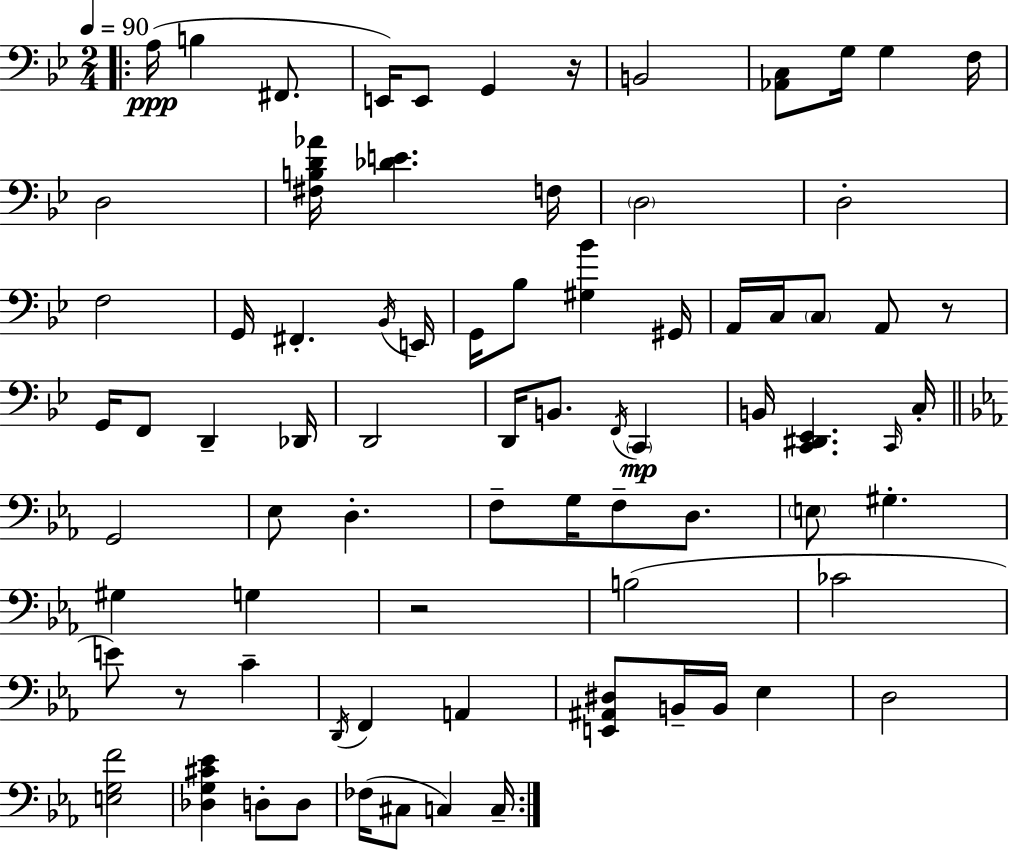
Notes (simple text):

A3/s B3/q F#2/e. E2/s E2/e G2/q R/s B2/h [Ab2,C3]/e G3/s G3/q F3/s D3/h [F#3,B3,D4,Ab4]/s [Db4,E4]/q. F3/s D3/h D3/h F3/h G2/s F#2/q. {Bb2/s} E2/s G2/s Bb3/e [G#3,Bb4]/q G#2/s A2/s C3/s C3/e A2/e R/e G2/s F2/e D2/q Db2/s D2/h D2/s B2/e. {F2/s} C2/q B2/s [C2,D#2,Eb2]/q. {C2/s} C3/s G2/h Eb3/e D3/q. F3/e G3/s F3/e D3/e. E3/e G#3/q. G#3/q G3/q R/h B3/h Cb4/h E4/e R/e C4/q {D2/s} F2/q A2/q [E2,A#2,D#3]/e B2/s B2/s Eb3/q D3/h [E3,G3,F4]/h [Db3,G3,C#4,Eb4]/q D3/e D3/e Fb3/s C#3/e C3/q C3/s